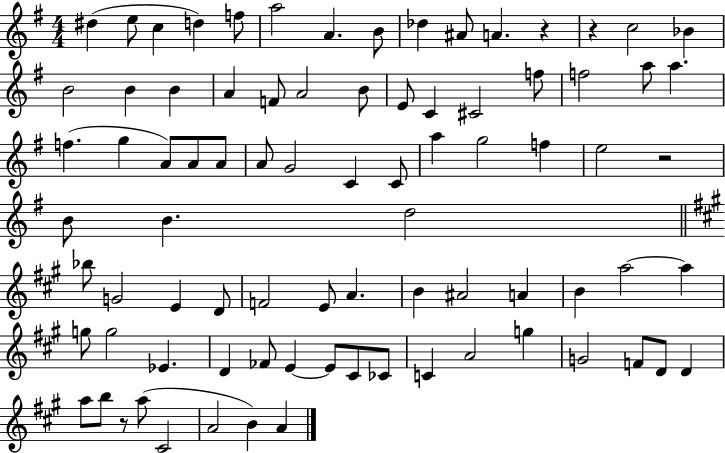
X:1
T:
M:4/4
L:1/8
K:G
(^d2 e c2 =d2) =f | a4 A3 B | _d2 ^A =A3 z2 | z2 c4 _B2 |
B4 B2 B2 | A2 =F A4 B | E C2 ^C4 =f | =f4 a a3 |
(=f3 g2 A) A A | A G4 C2 C | a2 g4 =f2 | e4 z4 |
B B3 d4 ||
K:A
_b =G4 E2 D | =F4 E A3 | B2 ^A4 =A2 | B2 a4- a2 |
=g =g4 _E3 | D2 _F E2- E C _C | =C2 A4 =g2 | =G4 =F D D2 |
a b z (a C4 | A4 B2) A2 |]